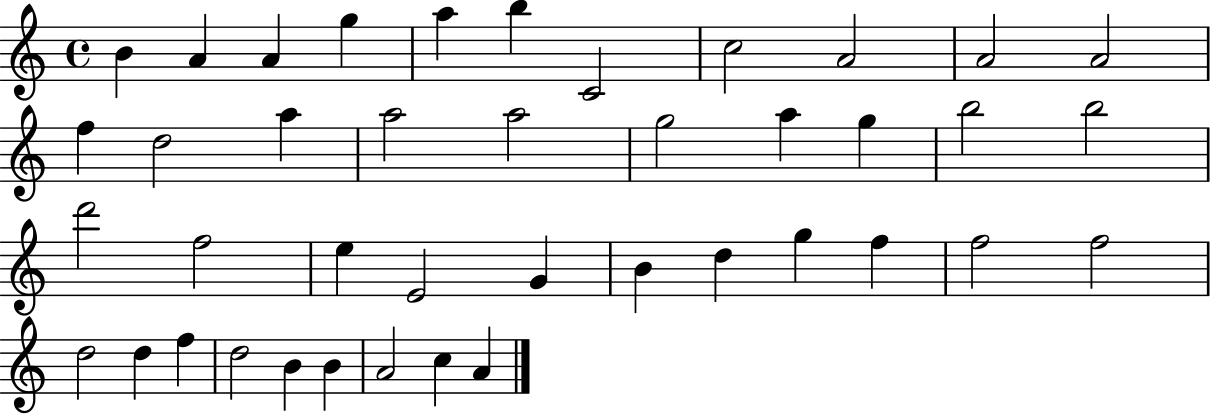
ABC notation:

X:1
T:
M:C
L:1/8
K:C
B2 A2 A2 g2 | a2 b2 C4 | c4 A4 | A4 A4 |
f2 d4 a2 | a4 a4 | g4 a2 g2 | b4 b4 |
d'4 f4 | e2 E4 G2 | B2 d2 g2 f2 | f4 f4 |
d4 d2 f2 | d4 B2 B2 | A4 c2 A2 |]